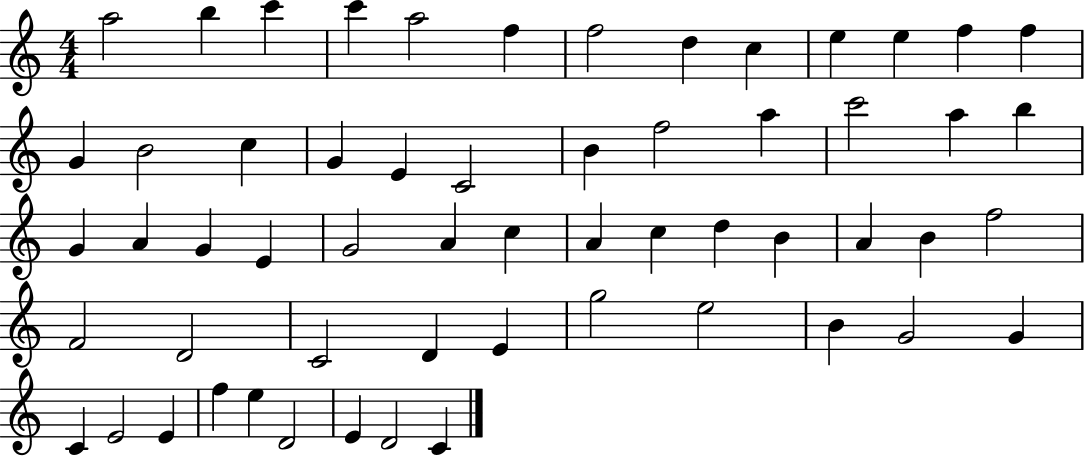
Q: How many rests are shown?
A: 0